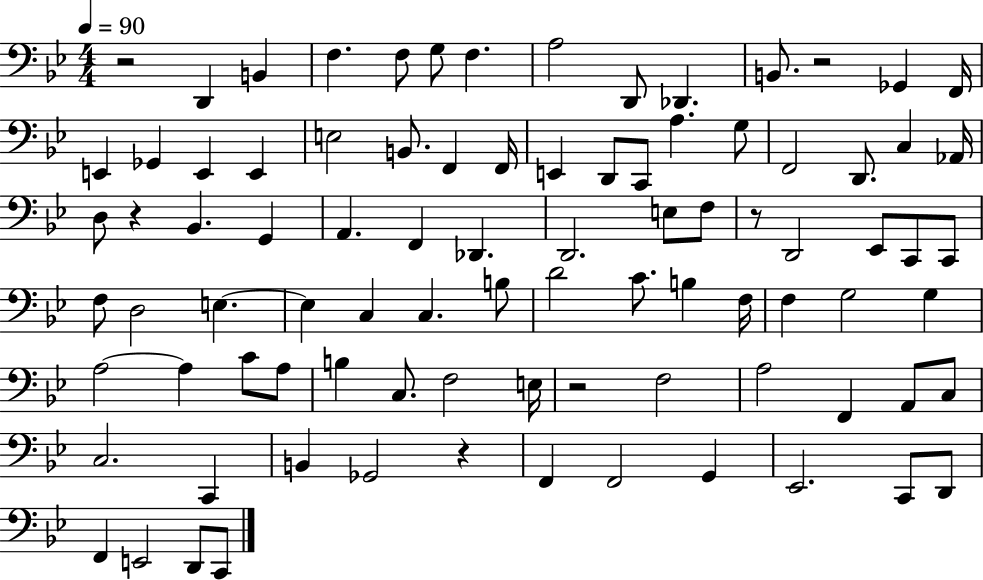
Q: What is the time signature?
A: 4/4